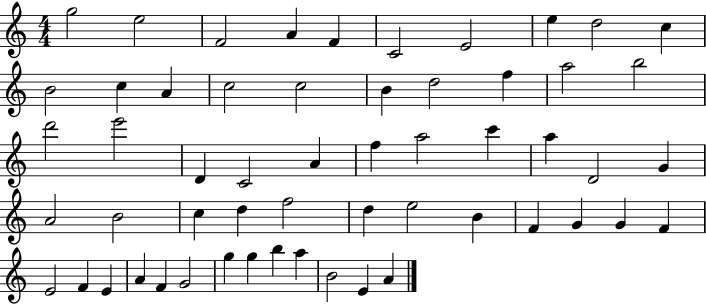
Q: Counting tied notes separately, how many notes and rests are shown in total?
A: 56